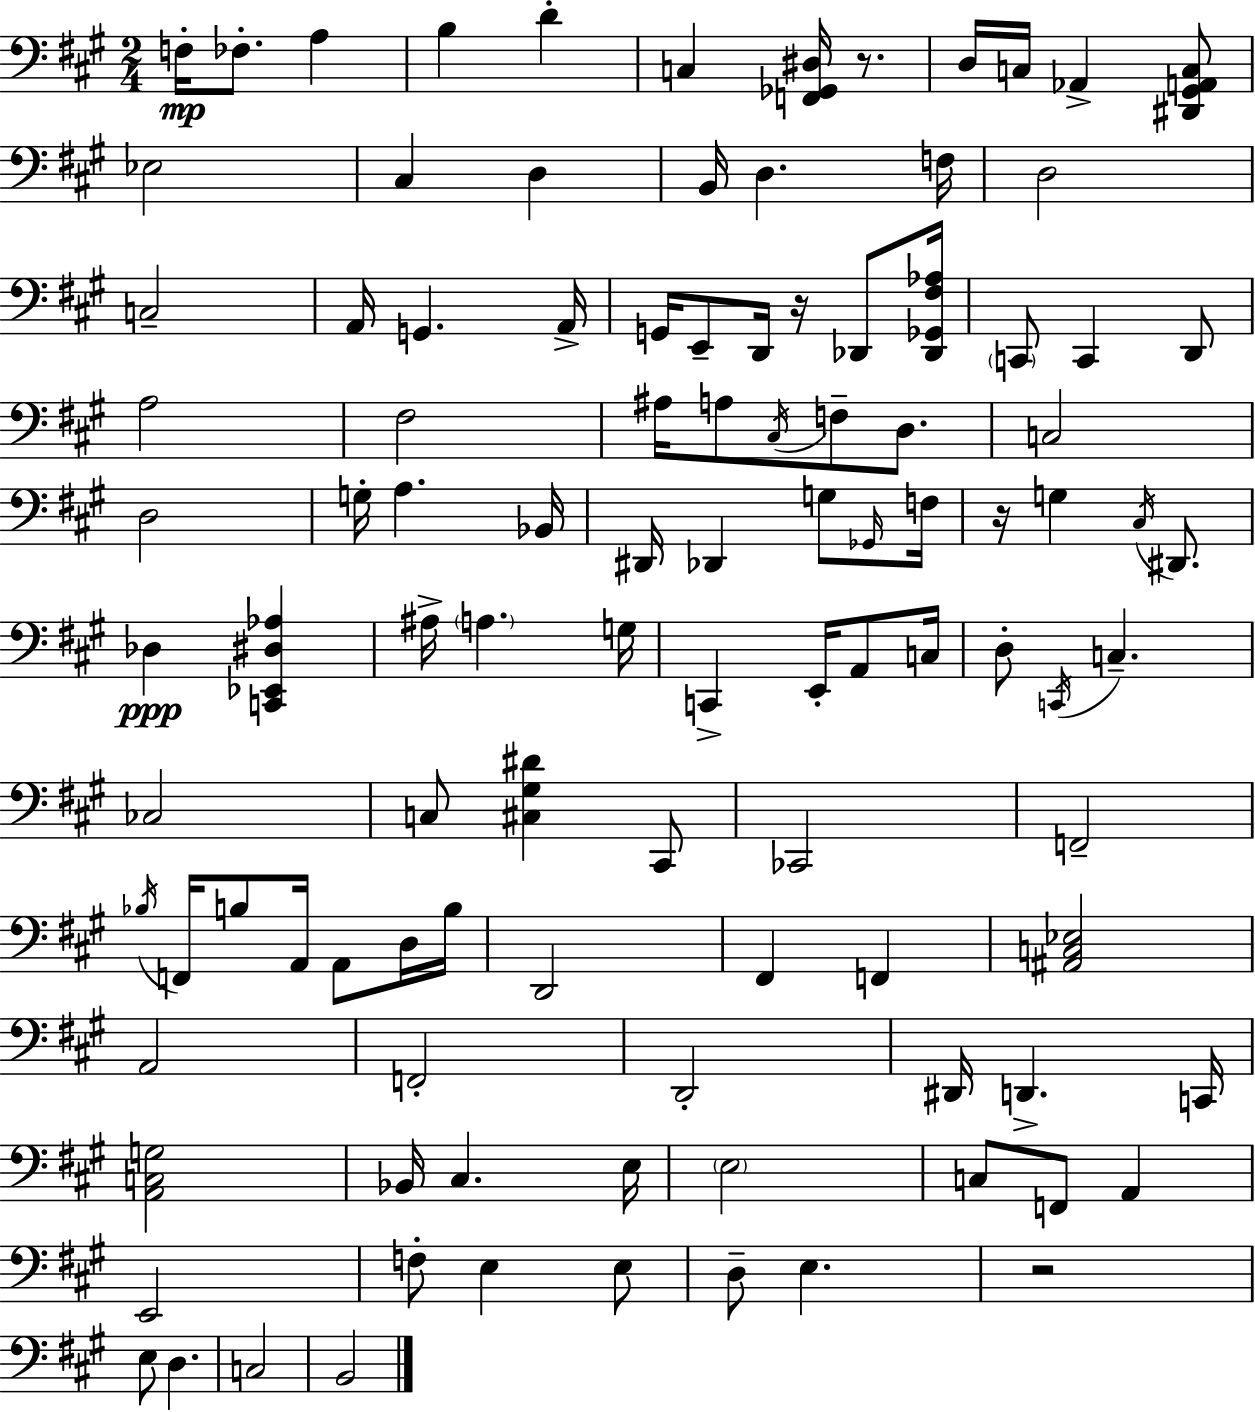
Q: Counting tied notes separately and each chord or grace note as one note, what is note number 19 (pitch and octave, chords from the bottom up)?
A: C3